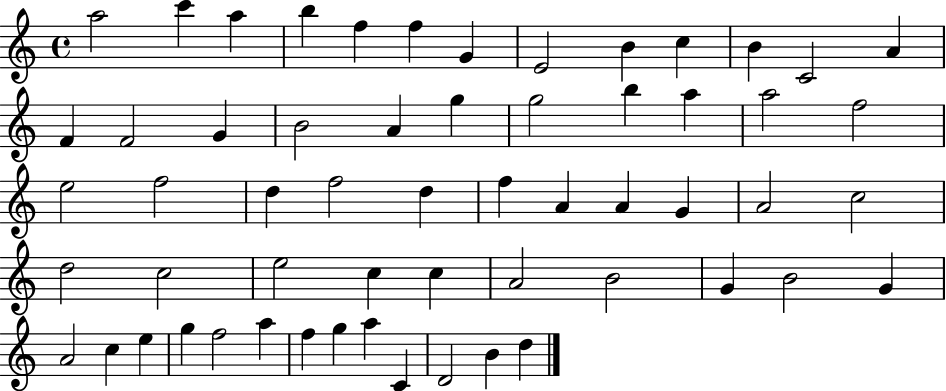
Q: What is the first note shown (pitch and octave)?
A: A5